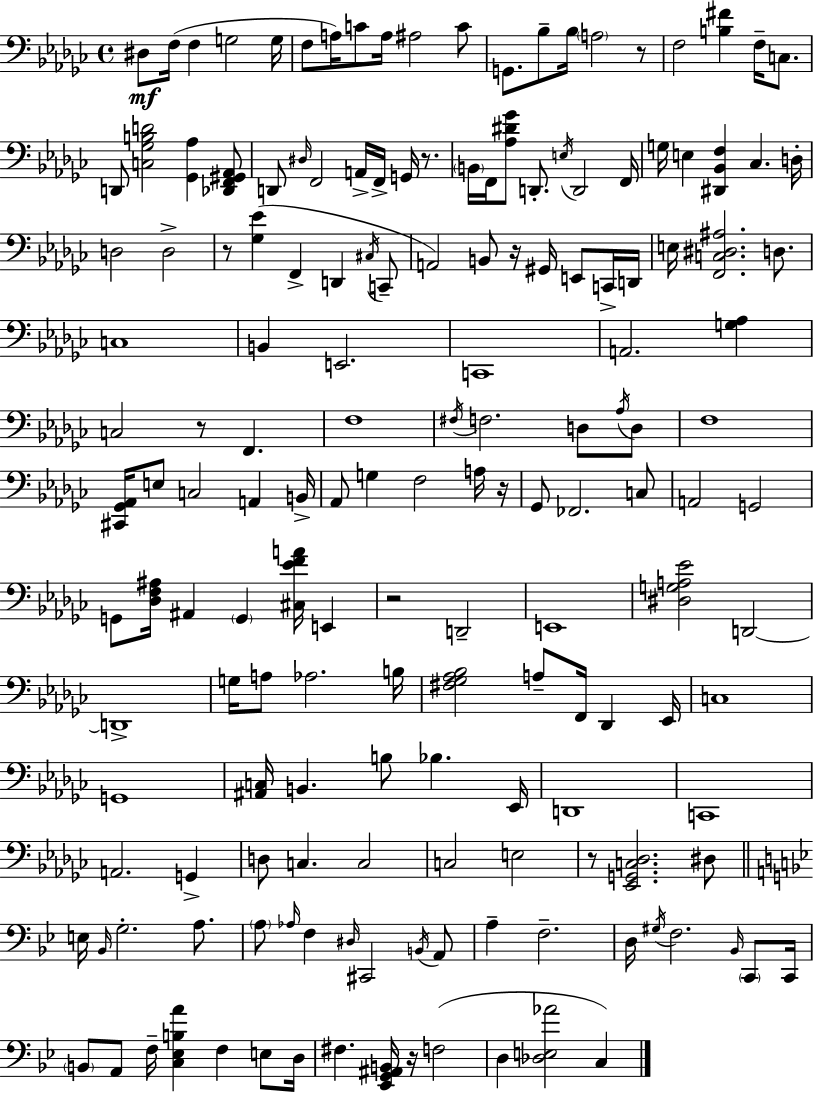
D#3/e F3/s F3/q G3/h G3/s F3/e A3/s C4/e A3/s A#3/h C4/e G2/e. Bb3/e Bb3/s A3/h R/e F3/h [B3,F#4]/q F3/s C3/e. D2/e [C3,Gb3,B3,D4]/h [Gb2,Ab3]/q [Db2,F2,G#2,Ab2]/e D2/e {D#3/s} F2/h A2/s F2/s G2/s R/e. B2/s F2/s [Ab3,D#4,Gb4]/e D2/e. {E3/s} D2/h F2/s G3/s E3/q [D#2,Bb2,F3]/q Cb3/q. D3/s D3/h D3/h R/e [Gb3,Eb4]/q F2/q D2/q {C#3/s} C2/e A2/h B2/e R/s G#2/s E2/e C2/s D2/s E3/s [F2,C3,D#3,A#3]/h. D3/e. C3/w B2/q E2/h. C2/w A2/h. [G3,Ab3]/q C3/h R/e F2/q. F3/w {F#3/s} F3/h. D3/e {Ab3/s} D3/e F3/w [C#2,Gb2,Ab2]/s E3/e C3/h A2/q B2/s Ab2/e G3/q F3/h A3/s R/s Gb2/e Fb2/h. C3/e A2/h G2/h G2/e [Db3,F3,A#3]/s A#2/q G2/q [C#3,Eb4,F4,A4]/s E2/q R/h D2/h E2/w [D#3,G3,A3,Eb4]/h D2/h D2/w G3/s A3/e Ab3/h. B3/s [F#3,Gb3,Ab3,Bb3]/h A3/e F2/s Db2/q Eb2/s C3/w G2/w [A#2,C3]/s B2/q. B3/e Bb3/q. Eb2/s D2/w C2/w A2/h. G2/q D3/e C3/q. C3/h C3/h E3/h R/e [Eb2,G2,C3,Db3]/h. D#3/e E3/s {Bb2/s} G3/h. A3/e. A3/e {Ab3/s} F3/q {D#3/s} C#2/h {B2/s} A2/e A3/q F3/h. D3/s {G#3/s} F3/h. {Bb2/s} C2/e C2/s B2/e A2/e F3/s [C3,Eb3,B3,A4]/q F3/q E3/e D3/s F#3/q. [Eb2,G2,A#2,B2]/s R/s F3/h D3/q [Db3,E3,Ab4]/h C3/q